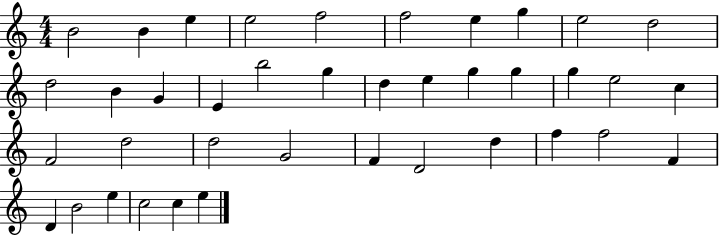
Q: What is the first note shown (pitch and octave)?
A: B4